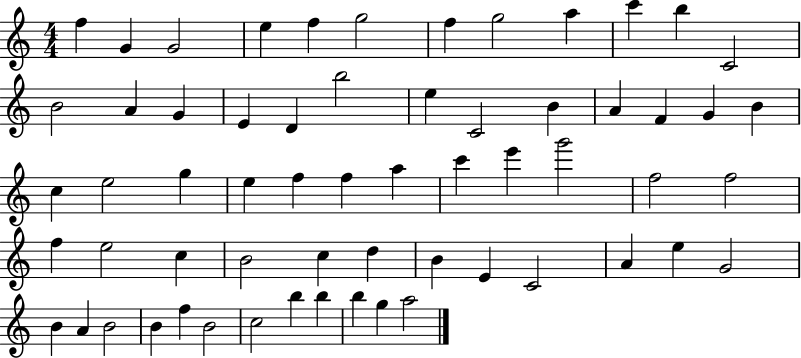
{
  \clef treble
  \numericTimeSignature
  \time 4/4
  \key c \major
  f''4 g'4 g'2 | e''4 f''4 g''2 | f''4 g''2 a''4 | c'''4 b''4 c'2 | \break b'2 a'4 g'4 | e'4 d'4 b''2 | e''4 c'2 b'4 | a'4 f'4 g'4 b'4 | \break c''4 e''2 g''4 | e''4 f''4 f''4 a''4 | c'''4 e'''4 g'''2 | f''2 f''2 | \break f''4 e''2 c''4 | b'2 c''4 d''4 | b'4 e'4 c'2 | a'4 e''4 g'2 | \break b'4 a'4 b'2 | b'4 f''4 b'2 | c''2 b''4 b''4 | b''4 g''4 a''2 | \break \bar "|."
}